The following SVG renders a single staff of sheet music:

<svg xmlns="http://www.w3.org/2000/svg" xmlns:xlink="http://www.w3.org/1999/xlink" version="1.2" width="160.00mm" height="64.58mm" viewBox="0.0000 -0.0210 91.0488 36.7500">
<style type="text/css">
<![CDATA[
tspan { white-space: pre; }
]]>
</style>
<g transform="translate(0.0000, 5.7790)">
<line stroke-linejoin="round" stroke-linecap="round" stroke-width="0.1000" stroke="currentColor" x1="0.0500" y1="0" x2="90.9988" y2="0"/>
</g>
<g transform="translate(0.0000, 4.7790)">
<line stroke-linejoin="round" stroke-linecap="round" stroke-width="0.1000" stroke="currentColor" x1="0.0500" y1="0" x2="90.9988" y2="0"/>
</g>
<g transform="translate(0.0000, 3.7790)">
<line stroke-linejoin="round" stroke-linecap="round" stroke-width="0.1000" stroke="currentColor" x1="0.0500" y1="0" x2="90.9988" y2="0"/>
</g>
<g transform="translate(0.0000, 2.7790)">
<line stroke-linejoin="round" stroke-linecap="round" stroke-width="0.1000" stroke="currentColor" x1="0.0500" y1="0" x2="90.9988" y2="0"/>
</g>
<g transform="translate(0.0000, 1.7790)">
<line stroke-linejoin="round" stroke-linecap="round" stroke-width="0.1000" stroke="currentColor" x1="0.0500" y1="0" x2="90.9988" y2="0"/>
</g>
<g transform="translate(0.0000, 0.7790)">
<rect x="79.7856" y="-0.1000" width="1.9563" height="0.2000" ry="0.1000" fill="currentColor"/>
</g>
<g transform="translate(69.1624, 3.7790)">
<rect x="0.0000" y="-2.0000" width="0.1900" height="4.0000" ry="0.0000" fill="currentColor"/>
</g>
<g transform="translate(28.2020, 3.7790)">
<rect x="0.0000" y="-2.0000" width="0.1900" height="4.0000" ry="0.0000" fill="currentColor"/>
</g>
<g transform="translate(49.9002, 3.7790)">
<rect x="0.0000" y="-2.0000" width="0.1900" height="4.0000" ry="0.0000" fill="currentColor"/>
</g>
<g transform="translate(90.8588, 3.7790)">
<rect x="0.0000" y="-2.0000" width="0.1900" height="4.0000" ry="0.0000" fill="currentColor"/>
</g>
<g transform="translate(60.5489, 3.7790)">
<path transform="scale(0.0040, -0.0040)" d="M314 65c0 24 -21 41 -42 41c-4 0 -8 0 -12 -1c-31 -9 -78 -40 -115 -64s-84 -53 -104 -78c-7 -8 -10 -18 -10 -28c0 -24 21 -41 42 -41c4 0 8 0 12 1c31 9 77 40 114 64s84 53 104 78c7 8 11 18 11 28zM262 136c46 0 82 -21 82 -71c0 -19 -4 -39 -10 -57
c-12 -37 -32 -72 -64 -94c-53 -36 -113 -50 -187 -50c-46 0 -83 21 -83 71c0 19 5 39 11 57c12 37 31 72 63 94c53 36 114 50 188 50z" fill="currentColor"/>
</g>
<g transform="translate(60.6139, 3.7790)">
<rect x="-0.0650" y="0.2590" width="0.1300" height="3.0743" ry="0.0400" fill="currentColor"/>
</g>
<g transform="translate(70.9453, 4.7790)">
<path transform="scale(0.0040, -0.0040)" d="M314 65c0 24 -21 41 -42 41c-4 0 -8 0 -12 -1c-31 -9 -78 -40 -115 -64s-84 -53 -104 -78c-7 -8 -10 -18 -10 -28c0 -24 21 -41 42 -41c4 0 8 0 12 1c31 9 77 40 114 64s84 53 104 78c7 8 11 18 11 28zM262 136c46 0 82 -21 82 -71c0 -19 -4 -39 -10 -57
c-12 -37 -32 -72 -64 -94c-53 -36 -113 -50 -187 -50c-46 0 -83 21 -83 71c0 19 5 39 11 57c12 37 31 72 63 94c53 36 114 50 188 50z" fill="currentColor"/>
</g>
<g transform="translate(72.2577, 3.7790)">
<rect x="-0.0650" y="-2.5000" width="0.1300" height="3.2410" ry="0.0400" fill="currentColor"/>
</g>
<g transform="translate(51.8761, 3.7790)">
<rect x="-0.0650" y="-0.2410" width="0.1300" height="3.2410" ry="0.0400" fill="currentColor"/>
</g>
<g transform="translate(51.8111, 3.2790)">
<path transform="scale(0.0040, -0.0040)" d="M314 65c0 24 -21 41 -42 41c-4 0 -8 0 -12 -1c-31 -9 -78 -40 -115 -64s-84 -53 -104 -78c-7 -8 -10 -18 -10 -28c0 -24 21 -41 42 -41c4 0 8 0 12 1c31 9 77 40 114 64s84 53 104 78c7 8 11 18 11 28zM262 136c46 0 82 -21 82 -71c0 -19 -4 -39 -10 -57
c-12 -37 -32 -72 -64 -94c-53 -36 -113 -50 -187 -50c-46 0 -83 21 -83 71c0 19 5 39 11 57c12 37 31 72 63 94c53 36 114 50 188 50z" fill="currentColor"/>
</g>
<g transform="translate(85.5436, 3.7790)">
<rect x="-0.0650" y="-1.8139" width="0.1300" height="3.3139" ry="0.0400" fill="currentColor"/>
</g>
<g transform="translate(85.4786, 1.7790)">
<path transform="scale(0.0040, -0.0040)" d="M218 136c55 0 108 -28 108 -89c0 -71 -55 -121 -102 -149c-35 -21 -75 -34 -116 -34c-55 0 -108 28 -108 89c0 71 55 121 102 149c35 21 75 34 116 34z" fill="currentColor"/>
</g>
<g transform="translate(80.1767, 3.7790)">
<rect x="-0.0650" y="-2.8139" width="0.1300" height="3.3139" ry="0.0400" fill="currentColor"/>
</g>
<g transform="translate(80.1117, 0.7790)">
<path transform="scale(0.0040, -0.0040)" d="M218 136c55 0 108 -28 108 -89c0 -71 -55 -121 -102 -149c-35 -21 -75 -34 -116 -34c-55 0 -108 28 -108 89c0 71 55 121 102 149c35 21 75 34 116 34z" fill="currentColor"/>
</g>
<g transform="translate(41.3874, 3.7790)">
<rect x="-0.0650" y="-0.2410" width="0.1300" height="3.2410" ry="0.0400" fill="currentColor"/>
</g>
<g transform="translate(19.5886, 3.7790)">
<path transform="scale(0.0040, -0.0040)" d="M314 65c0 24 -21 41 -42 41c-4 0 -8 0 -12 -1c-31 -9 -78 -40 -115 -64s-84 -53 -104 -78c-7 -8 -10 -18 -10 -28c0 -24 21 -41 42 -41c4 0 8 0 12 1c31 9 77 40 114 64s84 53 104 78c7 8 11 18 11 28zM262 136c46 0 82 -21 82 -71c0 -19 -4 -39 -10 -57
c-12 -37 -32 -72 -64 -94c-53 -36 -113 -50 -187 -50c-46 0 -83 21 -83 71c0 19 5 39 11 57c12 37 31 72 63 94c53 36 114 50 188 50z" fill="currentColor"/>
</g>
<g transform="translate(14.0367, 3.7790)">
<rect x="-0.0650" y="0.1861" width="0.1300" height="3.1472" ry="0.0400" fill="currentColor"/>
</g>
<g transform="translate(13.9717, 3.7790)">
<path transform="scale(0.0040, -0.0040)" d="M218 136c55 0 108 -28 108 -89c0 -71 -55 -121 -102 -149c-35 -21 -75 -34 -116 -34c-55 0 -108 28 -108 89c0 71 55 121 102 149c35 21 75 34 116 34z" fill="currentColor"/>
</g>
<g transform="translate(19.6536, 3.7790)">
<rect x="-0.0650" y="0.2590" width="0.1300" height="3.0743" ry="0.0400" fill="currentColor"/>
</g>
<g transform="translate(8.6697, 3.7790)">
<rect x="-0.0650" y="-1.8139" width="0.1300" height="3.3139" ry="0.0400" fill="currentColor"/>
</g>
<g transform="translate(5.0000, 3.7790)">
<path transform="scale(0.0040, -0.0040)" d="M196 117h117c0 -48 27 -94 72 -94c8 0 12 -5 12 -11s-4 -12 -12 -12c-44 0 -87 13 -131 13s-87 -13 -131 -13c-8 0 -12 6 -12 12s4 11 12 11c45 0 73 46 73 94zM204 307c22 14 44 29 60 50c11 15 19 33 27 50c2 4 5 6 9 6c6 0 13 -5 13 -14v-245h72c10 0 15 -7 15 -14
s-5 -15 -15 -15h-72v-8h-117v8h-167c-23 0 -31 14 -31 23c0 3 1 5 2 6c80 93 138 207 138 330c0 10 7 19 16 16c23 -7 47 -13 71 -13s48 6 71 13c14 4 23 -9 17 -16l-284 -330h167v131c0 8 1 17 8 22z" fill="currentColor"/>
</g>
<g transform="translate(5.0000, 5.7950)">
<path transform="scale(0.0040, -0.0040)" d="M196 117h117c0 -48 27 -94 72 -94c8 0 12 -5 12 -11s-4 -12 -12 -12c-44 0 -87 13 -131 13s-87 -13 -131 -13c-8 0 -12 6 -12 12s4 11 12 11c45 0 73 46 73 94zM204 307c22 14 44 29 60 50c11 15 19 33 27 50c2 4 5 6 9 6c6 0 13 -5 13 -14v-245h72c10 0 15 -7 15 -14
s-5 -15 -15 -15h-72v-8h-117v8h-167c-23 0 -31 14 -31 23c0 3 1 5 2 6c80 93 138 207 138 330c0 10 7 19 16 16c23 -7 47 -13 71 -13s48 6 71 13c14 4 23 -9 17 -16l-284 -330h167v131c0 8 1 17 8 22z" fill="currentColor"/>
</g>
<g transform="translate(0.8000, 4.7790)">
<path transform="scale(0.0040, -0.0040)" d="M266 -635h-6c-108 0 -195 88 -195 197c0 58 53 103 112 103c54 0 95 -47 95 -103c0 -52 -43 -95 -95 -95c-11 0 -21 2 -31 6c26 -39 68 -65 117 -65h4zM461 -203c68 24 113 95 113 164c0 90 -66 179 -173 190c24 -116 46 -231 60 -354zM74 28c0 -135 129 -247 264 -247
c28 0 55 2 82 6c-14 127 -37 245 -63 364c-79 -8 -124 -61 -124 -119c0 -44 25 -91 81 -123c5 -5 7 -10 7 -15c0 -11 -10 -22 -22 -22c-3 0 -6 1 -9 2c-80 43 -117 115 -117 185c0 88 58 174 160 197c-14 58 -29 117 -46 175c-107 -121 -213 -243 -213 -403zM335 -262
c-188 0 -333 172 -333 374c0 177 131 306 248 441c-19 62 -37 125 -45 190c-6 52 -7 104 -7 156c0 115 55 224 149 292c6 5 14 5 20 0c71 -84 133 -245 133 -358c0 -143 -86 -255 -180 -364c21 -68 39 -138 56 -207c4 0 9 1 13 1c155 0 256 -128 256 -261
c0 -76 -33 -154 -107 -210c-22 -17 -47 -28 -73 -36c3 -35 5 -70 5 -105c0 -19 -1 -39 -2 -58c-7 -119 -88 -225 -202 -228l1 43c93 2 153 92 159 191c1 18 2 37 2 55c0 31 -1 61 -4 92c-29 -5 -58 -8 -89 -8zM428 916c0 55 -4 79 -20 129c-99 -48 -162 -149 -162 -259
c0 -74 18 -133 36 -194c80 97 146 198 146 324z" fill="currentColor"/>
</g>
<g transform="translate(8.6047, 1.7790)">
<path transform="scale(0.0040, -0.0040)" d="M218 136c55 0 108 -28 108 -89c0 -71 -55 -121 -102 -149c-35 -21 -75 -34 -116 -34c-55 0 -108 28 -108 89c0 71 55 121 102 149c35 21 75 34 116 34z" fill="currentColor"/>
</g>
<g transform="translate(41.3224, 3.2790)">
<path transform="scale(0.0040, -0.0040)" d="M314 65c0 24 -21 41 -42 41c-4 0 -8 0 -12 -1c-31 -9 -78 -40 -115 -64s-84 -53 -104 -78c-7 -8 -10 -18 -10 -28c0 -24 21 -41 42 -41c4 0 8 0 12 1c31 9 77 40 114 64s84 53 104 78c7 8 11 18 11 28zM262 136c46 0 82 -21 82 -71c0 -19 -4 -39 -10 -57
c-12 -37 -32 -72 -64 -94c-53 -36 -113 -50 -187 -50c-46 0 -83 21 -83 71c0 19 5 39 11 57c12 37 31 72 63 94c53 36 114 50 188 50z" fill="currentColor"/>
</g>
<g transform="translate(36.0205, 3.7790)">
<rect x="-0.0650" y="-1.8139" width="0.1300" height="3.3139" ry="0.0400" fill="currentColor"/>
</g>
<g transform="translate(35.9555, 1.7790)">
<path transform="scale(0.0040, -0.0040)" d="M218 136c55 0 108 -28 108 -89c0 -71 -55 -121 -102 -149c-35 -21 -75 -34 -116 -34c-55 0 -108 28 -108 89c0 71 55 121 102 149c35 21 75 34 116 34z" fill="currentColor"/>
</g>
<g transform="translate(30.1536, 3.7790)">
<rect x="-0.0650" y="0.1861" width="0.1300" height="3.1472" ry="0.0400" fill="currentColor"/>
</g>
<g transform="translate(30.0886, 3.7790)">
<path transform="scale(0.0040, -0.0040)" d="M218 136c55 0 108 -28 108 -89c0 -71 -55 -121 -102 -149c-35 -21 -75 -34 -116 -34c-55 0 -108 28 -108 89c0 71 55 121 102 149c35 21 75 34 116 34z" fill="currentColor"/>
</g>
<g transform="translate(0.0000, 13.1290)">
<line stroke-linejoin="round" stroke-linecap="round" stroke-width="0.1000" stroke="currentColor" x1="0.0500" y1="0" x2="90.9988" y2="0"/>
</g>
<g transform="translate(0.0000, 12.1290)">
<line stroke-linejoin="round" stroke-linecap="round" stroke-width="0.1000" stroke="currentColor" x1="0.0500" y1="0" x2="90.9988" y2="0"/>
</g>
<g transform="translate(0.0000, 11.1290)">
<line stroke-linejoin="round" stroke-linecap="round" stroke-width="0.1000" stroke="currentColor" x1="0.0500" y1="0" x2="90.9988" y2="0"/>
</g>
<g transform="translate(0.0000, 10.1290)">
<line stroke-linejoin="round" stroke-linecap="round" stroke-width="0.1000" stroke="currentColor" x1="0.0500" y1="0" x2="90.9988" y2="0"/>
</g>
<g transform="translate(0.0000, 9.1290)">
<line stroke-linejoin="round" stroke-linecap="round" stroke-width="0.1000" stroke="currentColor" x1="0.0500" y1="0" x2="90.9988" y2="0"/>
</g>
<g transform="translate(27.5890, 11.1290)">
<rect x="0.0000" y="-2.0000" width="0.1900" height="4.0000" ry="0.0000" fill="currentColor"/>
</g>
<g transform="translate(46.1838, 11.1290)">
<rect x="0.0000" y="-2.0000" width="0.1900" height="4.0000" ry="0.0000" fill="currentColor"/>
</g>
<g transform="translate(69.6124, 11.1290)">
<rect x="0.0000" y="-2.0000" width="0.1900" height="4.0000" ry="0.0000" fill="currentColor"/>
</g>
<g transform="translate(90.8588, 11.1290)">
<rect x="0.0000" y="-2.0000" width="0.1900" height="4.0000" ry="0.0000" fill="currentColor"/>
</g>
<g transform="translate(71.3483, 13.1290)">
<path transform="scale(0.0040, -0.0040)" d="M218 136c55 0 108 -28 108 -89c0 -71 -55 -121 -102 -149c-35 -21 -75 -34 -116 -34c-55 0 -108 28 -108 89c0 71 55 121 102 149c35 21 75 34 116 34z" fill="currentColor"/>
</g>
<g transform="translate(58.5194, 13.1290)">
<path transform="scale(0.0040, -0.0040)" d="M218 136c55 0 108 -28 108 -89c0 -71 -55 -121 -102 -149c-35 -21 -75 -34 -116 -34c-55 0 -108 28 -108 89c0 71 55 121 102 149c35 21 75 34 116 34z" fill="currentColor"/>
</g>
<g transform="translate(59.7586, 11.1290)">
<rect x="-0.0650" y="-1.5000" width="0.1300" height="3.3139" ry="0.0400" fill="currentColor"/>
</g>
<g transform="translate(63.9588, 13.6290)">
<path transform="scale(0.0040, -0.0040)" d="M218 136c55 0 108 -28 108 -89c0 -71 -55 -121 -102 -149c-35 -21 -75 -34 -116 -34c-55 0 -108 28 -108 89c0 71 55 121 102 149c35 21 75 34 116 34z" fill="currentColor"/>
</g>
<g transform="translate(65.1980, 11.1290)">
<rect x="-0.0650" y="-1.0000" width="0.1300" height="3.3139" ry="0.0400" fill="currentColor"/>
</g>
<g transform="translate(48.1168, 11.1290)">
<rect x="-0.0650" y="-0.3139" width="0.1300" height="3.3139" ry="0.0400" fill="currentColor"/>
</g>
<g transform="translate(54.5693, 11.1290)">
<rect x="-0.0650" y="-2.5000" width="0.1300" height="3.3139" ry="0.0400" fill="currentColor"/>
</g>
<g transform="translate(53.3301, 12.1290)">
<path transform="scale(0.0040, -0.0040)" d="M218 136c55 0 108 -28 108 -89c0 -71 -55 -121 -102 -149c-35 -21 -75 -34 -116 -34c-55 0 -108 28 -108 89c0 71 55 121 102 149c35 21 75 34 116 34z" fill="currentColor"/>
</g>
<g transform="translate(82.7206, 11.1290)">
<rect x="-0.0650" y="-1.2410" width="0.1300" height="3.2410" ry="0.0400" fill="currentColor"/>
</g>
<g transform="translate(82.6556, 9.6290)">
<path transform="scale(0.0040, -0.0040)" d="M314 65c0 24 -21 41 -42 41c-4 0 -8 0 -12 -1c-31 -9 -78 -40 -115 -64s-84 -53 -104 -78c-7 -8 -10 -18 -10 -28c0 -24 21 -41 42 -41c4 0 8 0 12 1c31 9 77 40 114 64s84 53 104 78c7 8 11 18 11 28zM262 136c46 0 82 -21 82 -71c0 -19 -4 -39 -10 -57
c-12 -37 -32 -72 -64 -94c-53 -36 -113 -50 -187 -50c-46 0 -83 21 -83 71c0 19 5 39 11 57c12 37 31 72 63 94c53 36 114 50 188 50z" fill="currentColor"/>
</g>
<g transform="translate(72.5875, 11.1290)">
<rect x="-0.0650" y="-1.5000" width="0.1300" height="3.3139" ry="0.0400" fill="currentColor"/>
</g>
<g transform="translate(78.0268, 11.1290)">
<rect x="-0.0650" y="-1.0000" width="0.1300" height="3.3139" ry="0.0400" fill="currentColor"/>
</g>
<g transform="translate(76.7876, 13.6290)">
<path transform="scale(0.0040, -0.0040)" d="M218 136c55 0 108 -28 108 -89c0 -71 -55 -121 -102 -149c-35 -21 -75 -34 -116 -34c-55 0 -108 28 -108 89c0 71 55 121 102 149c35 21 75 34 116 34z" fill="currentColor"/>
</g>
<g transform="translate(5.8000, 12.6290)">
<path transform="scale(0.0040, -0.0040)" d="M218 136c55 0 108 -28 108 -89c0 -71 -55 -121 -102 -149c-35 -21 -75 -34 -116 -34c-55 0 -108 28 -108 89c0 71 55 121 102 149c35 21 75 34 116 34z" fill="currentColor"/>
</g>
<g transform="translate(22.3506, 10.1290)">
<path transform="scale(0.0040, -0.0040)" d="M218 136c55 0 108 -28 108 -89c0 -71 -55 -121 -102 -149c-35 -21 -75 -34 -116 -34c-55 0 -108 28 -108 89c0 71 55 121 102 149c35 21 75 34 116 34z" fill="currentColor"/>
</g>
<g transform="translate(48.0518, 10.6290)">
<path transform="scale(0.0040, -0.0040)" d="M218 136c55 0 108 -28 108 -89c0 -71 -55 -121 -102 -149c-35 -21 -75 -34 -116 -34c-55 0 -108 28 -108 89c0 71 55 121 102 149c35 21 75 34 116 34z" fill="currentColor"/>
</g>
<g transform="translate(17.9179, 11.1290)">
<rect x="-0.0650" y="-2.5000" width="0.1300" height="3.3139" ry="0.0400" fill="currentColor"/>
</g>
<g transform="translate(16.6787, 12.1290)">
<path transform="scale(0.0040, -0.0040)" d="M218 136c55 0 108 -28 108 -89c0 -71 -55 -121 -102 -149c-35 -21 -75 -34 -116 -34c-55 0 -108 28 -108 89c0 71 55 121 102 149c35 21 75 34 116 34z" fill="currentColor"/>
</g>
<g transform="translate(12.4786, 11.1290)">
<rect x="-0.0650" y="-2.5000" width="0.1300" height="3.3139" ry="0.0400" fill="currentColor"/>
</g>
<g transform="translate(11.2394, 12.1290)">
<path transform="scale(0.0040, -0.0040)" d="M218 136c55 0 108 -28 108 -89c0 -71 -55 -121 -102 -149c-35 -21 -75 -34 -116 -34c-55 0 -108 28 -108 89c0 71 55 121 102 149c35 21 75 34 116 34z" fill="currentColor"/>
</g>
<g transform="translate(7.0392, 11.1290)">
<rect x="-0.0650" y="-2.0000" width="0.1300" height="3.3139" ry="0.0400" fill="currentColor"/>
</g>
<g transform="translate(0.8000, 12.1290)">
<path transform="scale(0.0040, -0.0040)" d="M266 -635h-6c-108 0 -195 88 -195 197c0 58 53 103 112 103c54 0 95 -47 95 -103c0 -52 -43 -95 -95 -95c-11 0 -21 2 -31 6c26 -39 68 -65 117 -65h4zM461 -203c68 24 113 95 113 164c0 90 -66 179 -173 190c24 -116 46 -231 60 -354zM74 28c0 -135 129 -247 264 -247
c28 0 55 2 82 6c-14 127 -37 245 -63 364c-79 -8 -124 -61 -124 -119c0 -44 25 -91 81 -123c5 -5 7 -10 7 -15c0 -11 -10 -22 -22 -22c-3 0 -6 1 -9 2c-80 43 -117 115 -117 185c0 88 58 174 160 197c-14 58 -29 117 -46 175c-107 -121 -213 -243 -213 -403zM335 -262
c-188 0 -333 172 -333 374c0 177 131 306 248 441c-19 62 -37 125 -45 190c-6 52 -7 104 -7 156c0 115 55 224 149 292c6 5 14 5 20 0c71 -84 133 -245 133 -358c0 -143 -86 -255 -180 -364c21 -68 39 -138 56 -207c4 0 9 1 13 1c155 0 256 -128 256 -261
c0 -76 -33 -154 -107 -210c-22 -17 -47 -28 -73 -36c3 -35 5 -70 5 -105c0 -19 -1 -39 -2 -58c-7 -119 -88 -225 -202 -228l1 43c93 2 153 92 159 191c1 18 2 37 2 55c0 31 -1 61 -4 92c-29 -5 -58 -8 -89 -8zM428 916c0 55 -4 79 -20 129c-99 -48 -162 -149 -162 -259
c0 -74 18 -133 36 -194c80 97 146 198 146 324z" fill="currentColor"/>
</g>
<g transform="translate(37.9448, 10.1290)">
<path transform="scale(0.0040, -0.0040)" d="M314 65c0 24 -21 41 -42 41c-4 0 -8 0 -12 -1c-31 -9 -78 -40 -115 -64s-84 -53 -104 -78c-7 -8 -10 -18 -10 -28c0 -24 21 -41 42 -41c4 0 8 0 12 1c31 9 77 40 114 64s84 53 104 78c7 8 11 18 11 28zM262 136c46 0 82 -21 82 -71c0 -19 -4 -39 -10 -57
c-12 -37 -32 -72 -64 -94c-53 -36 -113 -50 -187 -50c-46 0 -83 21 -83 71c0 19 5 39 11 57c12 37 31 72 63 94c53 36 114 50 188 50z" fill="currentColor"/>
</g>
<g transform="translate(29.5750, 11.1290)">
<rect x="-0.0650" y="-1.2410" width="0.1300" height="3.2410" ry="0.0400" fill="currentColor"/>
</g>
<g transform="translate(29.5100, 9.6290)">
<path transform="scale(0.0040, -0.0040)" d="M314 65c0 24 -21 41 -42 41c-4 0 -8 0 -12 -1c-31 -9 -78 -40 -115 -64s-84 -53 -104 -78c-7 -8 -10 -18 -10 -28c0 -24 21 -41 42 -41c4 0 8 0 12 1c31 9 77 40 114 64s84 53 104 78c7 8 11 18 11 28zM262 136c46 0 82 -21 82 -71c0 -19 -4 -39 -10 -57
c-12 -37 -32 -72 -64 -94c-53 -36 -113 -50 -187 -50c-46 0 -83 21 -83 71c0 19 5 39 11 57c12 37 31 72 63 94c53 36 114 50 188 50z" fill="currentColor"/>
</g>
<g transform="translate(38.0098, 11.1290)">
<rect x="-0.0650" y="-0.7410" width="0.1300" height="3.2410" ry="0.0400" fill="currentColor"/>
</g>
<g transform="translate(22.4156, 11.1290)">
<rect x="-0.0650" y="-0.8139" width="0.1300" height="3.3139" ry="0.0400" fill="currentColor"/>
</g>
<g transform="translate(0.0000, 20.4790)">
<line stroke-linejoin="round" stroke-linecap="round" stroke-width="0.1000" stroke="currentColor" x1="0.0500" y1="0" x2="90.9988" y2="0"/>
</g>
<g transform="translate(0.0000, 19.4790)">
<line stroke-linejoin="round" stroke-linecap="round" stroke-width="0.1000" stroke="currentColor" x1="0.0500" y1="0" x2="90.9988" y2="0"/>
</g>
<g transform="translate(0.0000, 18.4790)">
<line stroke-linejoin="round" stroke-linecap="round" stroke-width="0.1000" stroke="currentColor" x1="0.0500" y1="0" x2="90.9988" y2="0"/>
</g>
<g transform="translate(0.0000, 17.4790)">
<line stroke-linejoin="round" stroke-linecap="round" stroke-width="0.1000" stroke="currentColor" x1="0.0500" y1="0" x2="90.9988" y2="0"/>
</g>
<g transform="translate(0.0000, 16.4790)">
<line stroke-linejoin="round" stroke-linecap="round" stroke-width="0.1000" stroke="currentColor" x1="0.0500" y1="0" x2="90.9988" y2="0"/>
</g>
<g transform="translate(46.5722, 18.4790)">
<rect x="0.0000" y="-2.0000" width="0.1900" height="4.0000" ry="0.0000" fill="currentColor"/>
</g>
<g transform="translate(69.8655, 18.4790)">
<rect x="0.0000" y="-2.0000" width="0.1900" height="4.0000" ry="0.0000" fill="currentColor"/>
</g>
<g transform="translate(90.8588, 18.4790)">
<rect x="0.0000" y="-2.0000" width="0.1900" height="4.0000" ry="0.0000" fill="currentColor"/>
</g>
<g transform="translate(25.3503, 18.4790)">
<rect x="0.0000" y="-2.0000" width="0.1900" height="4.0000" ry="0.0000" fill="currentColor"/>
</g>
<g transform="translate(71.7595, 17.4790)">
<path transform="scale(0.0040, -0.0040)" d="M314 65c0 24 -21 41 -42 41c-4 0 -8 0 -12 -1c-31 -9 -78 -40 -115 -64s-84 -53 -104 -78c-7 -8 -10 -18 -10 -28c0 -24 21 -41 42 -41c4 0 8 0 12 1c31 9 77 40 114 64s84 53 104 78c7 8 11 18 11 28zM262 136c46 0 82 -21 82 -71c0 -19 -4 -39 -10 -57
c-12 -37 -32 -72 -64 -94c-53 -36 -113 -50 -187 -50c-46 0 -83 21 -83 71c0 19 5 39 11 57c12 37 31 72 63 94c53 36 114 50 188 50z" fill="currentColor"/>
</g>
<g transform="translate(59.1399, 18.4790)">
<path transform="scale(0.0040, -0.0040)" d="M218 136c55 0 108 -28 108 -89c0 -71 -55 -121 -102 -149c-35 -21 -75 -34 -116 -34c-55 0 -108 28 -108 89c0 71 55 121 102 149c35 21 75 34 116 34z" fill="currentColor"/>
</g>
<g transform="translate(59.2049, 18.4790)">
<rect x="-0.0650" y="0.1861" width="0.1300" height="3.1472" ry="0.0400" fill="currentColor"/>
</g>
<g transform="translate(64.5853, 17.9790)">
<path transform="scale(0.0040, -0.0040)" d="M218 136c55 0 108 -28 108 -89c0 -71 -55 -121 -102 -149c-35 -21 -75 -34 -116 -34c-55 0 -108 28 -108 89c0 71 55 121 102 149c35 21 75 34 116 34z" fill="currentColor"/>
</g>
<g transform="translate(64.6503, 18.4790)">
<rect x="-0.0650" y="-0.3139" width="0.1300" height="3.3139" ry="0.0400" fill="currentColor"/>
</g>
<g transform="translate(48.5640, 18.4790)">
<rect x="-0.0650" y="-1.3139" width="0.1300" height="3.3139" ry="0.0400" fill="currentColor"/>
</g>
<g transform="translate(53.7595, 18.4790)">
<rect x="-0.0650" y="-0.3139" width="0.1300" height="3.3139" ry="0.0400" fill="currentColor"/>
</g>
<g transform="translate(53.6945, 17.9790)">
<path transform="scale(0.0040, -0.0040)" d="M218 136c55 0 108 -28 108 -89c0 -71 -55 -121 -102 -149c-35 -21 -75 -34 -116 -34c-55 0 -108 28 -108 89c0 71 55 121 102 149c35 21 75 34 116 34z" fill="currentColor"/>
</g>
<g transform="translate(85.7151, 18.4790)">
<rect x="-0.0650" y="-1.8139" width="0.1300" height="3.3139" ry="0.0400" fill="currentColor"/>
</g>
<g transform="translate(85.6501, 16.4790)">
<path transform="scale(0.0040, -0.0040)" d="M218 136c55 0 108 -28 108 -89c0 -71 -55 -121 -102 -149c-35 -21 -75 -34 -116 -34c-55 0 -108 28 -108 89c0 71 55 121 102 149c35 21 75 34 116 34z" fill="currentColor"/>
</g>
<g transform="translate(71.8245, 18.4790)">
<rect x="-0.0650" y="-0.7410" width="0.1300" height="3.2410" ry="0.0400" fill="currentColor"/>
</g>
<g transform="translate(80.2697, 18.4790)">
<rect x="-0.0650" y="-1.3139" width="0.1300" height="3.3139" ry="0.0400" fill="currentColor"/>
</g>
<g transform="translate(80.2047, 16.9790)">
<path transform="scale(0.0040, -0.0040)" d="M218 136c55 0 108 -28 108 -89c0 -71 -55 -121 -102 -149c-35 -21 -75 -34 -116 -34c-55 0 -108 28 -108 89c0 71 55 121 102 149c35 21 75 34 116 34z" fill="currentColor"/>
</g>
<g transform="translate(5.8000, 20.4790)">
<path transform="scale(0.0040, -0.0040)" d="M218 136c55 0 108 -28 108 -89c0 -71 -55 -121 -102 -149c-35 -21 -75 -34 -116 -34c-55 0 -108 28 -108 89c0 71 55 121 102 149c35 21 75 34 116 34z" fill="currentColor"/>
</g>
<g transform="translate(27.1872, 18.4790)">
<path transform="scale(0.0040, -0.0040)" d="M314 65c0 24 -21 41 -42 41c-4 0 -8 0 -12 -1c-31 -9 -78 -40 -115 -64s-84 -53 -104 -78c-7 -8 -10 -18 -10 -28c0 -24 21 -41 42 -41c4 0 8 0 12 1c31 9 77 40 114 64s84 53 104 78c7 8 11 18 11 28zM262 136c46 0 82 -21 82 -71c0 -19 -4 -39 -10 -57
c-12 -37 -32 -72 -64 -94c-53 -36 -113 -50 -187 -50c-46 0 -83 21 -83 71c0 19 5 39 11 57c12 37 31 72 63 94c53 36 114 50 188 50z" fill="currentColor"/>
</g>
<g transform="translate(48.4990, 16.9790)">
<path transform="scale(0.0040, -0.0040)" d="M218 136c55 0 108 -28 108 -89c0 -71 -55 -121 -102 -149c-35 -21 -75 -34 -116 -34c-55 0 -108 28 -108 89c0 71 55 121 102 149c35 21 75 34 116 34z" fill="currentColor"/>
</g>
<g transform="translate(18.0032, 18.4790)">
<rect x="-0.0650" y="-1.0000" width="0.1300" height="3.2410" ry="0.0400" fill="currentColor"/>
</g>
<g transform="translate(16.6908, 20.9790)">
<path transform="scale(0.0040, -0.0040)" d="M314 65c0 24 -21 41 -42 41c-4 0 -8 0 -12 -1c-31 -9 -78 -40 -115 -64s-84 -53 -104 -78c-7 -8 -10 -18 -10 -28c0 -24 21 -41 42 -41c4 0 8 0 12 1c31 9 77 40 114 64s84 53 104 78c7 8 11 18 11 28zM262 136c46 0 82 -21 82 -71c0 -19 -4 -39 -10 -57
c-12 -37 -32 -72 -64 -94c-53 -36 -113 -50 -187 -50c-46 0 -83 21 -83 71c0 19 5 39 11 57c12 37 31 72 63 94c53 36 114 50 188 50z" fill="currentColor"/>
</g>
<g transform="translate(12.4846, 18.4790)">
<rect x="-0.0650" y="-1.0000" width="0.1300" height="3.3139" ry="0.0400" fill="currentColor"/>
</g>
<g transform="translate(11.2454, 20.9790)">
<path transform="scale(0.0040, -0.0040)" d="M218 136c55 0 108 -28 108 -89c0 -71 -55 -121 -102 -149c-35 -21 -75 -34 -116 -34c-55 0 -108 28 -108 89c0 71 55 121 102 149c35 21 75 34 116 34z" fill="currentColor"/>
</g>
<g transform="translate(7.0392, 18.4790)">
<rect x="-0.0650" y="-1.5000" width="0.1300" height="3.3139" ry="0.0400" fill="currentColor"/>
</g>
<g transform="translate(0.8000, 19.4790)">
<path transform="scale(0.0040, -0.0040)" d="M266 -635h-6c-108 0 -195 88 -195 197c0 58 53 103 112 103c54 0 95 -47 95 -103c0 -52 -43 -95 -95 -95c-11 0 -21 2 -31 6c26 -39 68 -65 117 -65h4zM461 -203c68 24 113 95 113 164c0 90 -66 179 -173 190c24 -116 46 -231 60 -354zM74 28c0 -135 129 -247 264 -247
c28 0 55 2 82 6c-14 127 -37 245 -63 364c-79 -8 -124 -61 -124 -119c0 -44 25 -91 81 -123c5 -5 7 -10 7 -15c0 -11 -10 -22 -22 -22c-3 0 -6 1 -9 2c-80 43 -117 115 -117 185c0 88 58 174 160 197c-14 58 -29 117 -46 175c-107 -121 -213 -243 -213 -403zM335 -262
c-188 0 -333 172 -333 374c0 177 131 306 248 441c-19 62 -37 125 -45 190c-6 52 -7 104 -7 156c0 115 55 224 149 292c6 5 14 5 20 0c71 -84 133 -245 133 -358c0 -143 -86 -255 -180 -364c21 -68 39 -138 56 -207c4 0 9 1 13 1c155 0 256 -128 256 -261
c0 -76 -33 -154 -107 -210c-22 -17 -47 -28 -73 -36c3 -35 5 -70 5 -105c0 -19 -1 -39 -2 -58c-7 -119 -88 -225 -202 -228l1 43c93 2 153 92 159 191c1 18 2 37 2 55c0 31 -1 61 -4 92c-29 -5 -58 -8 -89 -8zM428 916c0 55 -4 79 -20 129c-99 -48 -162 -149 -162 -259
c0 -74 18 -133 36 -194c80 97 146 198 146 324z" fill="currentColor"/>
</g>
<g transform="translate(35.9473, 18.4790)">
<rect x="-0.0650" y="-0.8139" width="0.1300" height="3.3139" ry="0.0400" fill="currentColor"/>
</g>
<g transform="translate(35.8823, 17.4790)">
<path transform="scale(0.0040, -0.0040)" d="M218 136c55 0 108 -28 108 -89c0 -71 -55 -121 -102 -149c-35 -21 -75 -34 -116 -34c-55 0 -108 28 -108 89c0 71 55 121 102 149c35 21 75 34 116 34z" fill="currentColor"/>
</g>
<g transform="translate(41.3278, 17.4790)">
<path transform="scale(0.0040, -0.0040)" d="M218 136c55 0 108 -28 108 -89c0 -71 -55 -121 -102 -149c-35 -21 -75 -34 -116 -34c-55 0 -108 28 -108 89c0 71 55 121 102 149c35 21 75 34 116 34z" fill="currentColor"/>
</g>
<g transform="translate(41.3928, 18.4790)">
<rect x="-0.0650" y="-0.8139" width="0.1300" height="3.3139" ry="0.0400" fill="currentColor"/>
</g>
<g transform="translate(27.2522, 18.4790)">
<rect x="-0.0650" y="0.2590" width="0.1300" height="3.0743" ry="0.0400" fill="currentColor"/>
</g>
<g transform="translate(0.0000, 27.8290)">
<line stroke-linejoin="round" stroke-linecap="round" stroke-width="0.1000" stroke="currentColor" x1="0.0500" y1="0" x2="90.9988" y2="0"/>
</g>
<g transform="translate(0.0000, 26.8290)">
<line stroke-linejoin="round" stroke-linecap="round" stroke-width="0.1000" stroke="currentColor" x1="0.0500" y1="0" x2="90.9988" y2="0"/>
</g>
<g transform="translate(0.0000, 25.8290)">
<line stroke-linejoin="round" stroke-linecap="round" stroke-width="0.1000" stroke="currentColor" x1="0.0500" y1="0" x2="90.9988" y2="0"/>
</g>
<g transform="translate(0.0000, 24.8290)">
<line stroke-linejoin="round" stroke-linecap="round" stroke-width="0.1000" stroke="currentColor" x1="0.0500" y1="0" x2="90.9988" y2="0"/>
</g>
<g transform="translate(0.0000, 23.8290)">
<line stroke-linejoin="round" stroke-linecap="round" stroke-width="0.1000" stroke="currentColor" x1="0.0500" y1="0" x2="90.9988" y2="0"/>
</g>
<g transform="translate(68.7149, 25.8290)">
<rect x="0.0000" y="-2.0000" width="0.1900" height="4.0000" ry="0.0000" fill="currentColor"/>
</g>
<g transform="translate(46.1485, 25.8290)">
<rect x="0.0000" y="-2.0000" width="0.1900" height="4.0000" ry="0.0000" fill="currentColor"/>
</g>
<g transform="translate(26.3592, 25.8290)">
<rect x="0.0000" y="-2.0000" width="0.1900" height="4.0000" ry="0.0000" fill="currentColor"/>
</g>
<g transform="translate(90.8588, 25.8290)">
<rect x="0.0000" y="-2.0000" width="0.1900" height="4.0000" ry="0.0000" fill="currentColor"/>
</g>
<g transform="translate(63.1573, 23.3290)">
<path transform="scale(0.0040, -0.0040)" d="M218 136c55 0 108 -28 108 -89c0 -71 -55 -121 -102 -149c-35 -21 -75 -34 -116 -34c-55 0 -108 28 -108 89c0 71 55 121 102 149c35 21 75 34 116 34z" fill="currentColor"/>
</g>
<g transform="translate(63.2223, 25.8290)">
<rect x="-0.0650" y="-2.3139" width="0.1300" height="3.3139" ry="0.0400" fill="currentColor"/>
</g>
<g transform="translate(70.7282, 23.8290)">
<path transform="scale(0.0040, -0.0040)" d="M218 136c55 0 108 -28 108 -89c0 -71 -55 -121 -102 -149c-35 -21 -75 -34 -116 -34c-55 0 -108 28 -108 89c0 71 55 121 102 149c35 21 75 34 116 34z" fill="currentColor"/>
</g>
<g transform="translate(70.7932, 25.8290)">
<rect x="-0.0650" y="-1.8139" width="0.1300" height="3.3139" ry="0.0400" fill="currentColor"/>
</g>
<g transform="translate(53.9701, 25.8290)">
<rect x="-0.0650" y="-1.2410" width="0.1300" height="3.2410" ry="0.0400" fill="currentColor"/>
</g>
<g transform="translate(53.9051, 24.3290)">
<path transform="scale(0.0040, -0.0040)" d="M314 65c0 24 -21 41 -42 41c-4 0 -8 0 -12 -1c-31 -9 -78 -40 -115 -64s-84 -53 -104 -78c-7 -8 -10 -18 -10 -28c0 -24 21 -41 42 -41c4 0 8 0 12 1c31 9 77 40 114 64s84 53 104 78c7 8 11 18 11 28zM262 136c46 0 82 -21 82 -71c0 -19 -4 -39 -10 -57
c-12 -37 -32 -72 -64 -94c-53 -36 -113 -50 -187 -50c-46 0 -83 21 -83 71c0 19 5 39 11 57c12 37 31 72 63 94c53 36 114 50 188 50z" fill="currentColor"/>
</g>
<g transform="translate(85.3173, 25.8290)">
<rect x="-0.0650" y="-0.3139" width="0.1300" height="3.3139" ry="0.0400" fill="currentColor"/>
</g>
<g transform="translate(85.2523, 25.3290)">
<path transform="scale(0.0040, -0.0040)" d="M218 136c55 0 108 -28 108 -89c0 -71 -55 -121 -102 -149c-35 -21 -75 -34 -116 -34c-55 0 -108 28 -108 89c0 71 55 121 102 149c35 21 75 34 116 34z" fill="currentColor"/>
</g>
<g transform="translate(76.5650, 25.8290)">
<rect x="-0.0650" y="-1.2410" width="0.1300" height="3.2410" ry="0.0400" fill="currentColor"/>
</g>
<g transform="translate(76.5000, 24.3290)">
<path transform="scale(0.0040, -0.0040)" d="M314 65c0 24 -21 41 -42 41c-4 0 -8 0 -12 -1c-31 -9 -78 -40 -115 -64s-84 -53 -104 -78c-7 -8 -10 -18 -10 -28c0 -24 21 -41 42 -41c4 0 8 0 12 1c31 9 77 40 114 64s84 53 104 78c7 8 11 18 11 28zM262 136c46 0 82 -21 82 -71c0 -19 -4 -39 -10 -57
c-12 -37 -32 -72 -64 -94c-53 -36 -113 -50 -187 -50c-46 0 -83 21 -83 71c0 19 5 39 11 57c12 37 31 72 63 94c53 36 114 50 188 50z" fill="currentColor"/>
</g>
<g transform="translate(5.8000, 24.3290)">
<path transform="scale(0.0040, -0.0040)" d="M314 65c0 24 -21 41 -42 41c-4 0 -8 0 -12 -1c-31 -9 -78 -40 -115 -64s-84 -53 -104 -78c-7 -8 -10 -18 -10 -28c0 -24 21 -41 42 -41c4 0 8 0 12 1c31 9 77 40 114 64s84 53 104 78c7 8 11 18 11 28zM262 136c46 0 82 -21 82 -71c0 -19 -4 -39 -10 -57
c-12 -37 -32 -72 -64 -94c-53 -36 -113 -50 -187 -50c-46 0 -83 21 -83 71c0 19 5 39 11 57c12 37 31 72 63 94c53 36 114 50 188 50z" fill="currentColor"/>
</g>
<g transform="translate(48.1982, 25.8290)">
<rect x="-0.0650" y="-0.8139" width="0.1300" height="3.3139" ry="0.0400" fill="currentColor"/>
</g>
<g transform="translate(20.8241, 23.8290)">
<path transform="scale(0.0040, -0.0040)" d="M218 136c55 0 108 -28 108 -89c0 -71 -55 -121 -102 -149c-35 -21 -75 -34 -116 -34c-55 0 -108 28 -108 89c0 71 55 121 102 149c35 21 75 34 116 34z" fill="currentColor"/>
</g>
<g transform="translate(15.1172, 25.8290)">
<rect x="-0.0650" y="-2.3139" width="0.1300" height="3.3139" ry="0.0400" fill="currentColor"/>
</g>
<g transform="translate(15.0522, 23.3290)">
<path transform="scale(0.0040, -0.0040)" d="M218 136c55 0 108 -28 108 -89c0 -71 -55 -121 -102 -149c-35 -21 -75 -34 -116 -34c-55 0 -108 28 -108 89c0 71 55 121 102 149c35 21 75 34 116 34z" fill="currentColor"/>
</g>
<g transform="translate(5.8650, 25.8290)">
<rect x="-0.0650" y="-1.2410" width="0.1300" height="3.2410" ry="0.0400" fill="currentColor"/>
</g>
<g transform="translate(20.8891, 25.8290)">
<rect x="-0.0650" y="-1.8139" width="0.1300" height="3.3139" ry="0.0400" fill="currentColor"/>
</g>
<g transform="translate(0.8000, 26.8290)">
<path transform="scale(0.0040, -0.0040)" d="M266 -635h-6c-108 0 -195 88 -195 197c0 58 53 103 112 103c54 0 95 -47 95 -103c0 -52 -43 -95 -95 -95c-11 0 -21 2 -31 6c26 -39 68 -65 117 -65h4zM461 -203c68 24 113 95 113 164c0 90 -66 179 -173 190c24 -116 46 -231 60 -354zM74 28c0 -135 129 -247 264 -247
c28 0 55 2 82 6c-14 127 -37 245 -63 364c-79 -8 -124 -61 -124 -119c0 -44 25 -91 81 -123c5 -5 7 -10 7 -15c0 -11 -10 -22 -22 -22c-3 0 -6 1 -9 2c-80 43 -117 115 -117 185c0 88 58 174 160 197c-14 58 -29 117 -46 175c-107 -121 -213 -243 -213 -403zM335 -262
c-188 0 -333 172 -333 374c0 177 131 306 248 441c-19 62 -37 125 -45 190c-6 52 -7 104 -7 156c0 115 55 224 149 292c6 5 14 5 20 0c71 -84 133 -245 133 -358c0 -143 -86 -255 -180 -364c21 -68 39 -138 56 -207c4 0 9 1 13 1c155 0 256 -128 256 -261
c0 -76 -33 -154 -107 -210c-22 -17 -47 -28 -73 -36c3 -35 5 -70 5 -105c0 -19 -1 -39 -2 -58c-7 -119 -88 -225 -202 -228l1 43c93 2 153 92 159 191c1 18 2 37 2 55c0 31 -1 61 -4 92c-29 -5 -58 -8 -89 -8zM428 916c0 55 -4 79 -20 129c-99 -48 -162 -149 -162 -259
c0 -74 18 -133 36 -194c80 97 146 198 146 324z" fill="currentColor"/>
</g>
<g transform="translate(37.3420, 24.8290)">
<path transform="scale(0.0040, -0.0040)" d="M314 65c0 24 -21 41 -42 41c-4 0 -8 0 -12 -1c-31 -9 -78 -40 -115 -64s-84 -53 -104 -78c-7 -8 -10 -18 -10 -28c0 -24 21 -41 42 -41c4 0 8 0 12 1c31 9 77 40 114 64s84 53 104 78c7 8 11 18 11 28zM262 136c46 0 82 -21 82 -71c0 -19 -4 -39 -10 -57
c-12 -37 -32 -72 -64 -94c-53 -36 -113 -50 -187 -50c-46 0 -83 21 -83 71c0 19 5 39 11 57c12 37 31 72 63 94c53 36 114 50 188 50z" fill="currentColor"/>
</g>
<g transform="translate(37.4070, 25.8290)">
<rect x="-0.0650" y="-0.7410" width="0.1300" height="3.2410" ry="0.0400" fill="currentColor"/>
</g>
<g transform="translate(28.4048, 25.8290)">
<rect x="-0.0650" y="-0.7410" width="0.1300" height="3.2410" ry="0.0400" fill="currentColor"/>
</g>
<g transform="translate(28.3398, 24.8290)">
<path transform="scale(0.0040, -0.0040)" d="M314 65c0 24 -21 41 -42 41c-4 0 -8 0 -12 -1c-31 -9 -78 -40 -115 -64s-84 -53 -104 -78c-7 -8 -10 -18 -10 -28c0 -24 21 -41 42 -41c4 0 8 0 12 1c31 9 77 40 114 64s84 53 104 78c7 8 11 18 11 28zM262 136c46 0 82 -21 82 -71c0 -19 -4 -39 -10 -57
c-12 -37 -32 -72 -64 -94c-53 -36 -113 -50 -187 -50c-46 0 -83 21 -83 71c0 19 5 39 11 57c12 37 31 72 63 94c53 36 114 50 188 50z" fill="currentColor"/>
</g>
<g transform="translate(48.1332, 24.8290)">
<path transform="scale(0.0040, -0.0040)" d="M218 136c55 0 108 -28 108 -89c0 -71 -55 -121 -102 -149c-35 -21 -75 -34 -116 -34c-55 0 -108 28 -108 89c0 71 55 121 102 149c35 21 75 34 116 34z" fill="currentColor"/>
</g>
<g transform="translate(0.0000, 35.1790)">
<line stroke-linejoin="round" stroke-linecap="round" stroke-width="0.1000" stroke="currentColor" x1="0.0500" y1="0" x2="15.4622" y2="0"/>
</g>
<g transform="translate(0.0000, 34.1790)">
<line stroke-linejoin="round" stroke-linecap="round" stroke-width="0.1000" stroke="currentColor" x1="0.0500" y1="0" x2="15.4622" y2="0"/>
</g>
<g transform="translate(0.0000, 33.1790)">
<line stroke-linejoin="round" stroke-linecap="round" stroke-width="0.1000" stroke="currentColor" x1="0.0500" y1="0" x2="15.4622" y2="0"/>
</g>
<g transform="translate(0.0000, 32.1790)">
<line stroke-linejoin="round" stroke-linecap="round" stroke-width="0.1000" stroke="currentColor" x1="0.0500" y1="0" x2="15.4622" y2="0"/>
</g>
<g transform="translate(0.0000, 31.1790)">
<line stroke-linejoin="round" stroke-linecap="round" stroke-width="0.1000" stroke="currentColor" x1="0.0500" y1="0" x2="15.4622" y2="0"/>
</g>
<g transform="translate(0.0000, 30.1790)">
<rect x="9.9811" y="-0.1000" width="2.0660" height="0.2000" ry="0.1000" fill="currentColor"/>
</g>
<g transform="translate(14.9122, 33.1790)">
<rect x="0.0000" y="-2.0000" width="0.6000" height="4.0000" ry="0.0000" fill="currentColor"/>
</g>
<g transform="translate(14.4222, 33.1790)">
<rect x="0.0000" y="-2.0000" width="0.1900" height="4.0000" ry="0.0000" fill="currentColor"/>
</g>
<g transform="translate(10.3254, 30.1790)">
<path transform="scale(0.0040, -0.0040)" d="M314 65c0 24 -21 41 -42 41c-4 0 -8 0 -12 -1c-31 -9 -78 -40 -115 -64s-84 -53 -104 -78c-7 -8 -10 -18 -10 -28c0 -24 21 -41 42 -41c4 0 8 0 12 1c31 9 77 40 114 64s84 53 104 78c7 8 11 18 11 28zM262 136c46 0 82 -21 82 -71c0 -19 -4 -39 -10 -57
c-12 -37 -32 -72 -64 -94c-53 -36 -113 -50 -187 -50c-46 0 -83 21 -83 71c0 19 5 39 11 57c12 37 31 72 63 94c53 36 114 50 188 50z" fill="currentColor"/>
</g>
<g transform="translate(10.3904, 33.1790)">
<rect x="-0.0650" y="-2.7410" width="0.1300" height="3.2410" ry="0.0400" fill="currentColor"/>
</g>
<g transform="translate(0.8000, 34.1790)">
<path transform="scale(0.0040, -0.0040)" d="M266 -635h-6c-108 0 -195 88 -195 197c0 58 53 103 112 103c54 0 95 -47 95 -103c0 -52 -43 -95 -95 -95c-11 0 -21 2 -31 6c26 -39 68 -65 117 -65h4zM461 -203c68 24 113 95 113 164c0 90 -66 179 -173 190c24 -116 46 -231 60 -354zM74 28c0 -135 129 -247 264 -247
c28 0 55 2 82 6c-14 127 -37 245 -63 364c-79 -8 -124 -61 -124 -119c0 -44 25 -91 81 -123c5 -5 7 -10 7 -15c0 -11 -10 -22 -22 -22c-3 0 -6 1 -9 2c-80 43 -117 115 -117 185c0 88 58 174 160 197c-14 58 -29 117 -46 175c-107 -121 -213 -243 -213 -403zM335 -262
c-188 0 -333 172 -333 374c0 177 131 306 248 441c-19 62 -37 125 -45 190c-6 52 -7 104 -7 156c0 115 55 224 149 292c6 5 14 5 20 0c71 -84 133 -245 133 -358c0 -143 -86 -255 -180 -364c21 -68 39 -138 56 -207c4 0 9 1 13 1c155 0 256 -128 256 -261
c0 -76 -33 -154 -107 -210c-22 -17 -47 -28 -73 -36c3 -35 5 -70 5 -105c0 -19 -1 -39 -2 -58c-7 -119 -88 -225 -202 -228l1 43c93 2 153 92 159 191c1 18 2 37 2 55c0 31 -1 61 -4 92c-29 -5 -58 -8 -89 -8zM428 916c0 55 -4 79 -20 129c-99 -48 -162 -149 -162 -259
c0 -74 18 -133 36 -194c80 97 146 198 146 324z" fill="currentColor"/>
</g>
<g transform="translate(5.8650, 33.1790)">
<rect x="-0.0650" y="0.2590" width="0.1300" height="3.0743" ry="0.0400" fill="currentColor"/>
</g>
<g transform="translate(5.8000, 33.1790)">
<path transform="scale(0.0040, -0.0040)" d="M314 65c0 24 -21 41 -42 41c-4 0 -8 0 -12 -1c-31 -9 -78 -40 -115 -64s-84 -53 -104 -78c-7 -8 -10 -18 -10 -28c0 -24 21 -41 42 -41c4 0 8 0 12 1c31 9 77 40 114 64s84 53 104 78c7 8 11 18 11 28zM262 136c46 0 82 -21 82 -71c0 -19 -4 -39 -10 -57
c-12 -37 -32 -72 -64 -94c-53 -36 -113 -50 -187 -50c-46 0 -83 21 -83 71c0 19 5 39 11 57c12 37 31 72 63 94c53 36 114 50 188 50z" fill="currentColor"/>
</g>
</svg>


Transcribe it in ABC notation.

X:1
T:
M:4/4
L:1/8
K:C
f2 B2 B4 | B2 f2 c4 | c4 B4 | G4 a2 f2 |
F2 G2 G2 d2 | e4 d4 | c2 G2 E2 D2 | E2 D2 e4 |
E2 D2 D4 | B4 d2 d2 | e2 c2 B2 c2 | d4 e2 f2 |
e4 g2 f2 | d4 d4 | d2 e4 g2 | f2 e4 c2 |
B4 a4 |]